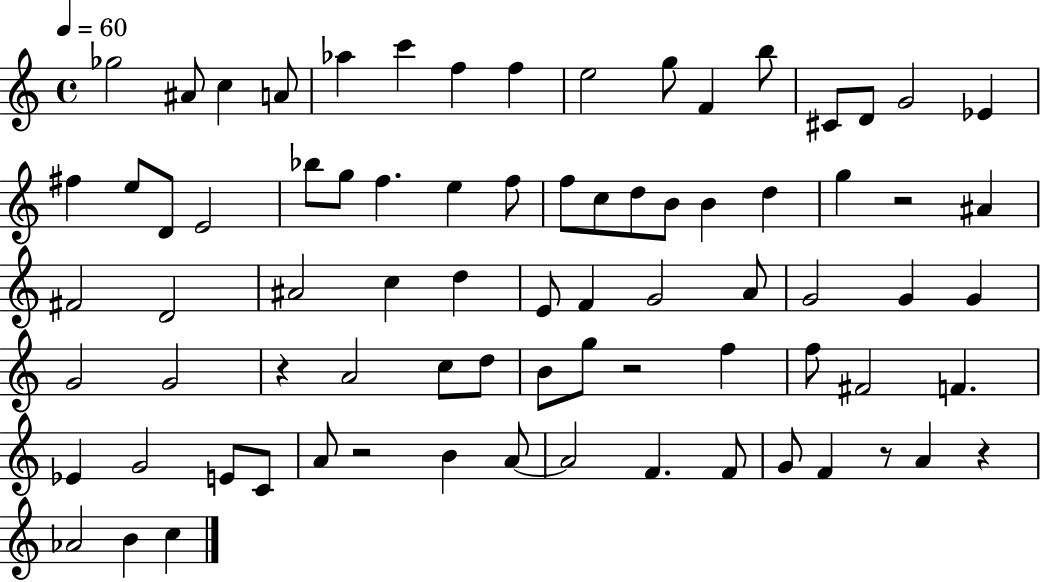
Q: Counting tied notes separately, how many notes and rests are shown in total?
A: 78